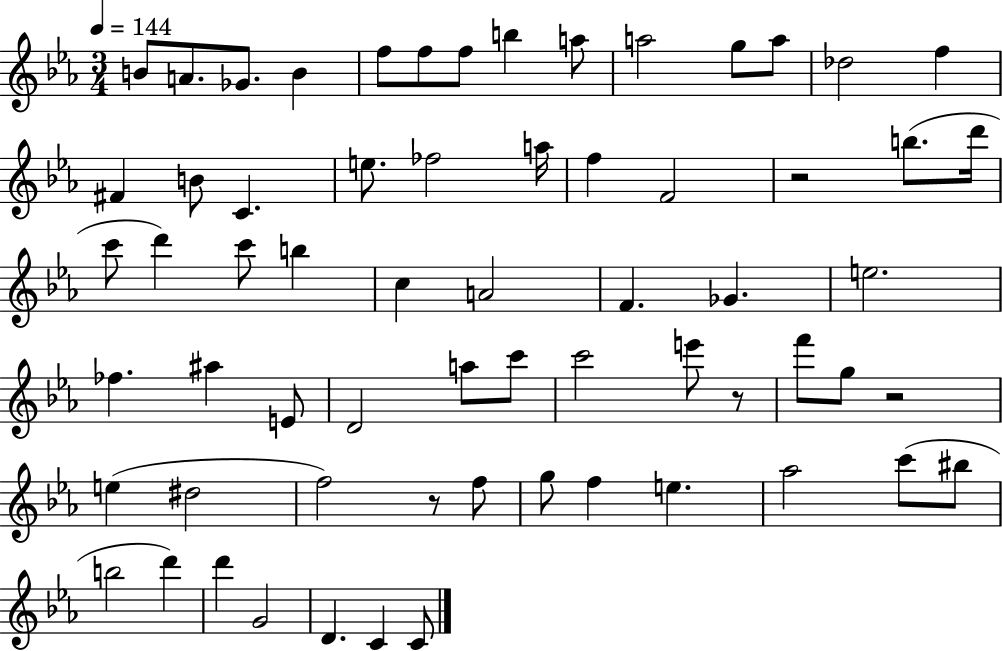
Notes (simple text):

B4/e A4/e. Gb4/e. B4/q F5/e F5/e F5/e B5/q A5/e A5/h G5/e A5/e Db5/h F5/q F#4/q B4/e C4/q. E5/e. Fb5/h A5/s F5/q F4/h R/h B5/e. D6/s C6/e D6/q C6/e B5/q C5/q A4/h F4/q. Gb4/q. E5/h. Fb5/q. A#5/q E4/e D4/h A5/e C6/e C6/h E6/e R/e F6/e G5/e R/h E5/q D#5/h F5/h R/e F5/e G5/e F5/q E5/q. Ab5/h C6/e B#5/e B5/h D6/q D6/q G4/h D4/q. C4/q C4/e